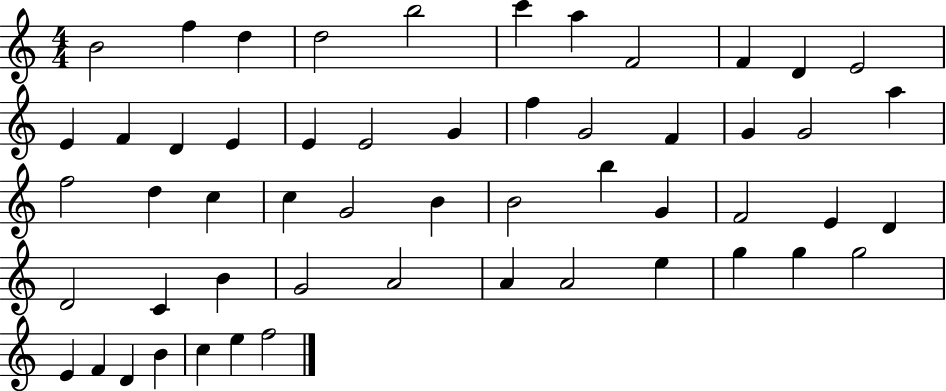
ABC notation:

X:1
T:
M:4/4
L:1/8
K:C
B4 f2 d2 | d4 b4 | c'2 a2 F4 | F2 D2 E4 |
E2 F2 D2 E2 | E2 E4 G2 | f2 G4 F2 | G2 G4 a2 |
f4 d2 c2 | c2 G4 B2 | B4 b2 G2 | F4 E2 D2 |
D4 C2 B2 | G4 A4 | A2 A4 e2 | g2 g2 g4 |
E2 F2 D2 B2 | c2 e2 f4 |]